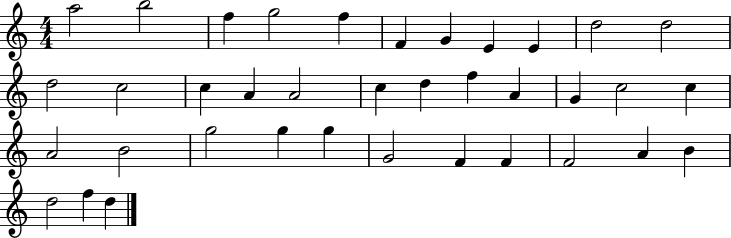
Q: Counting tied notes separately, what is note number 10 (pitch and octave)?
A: D5